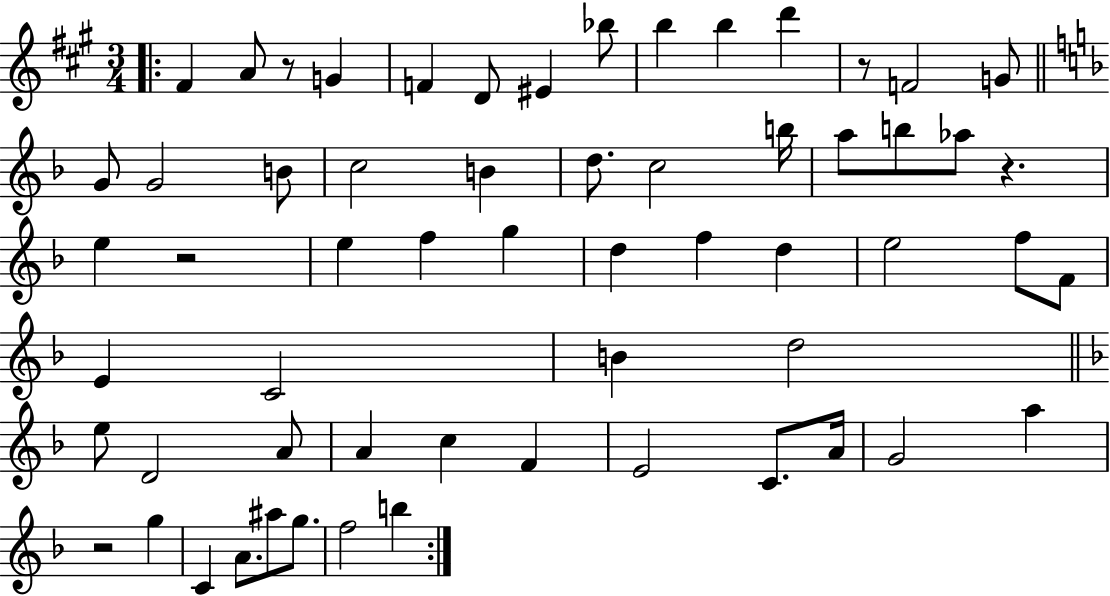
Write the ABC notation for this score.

X:1
T:
M:3/4
L:1/8
K:A
|: F2 A z =G2 | =F2 D ^E2 _b | b2 b2 d'2 | z =F4 =G ||
K:F
G G4 =B | c4 =B2 | d3/2 c4 =b/2 | a =b _a z3 |
e2 z4 | e2 f2 g2 | d2 f2 d2 | e4 f F |
E2 C4 | =B2 d4 ||
K:Dm
e D4 A | A2 c2 F2 | E4 C3/2 A/2 | G4 a2 |
z4 g2 | C2 A3/2 ^a g3/2 | f4 =b2 :|